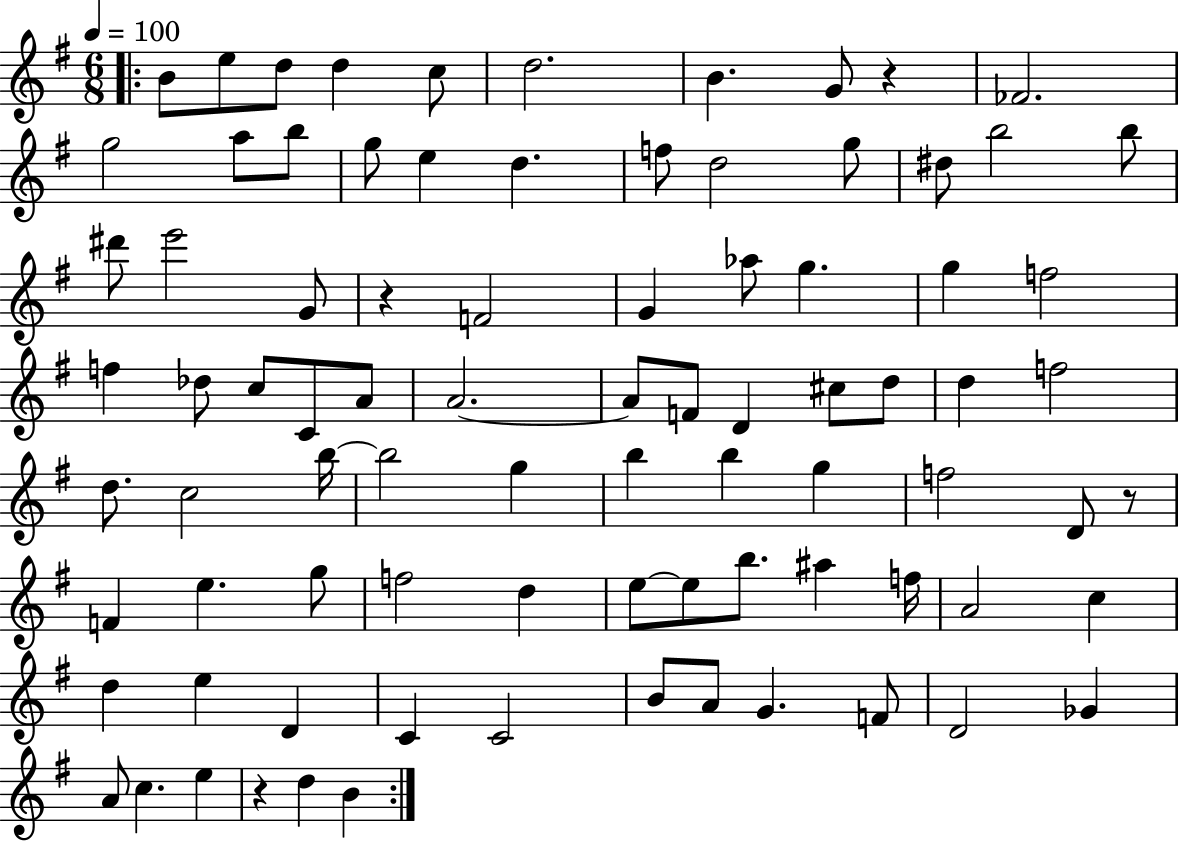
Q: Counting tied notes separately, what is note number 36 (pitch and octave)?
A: A4